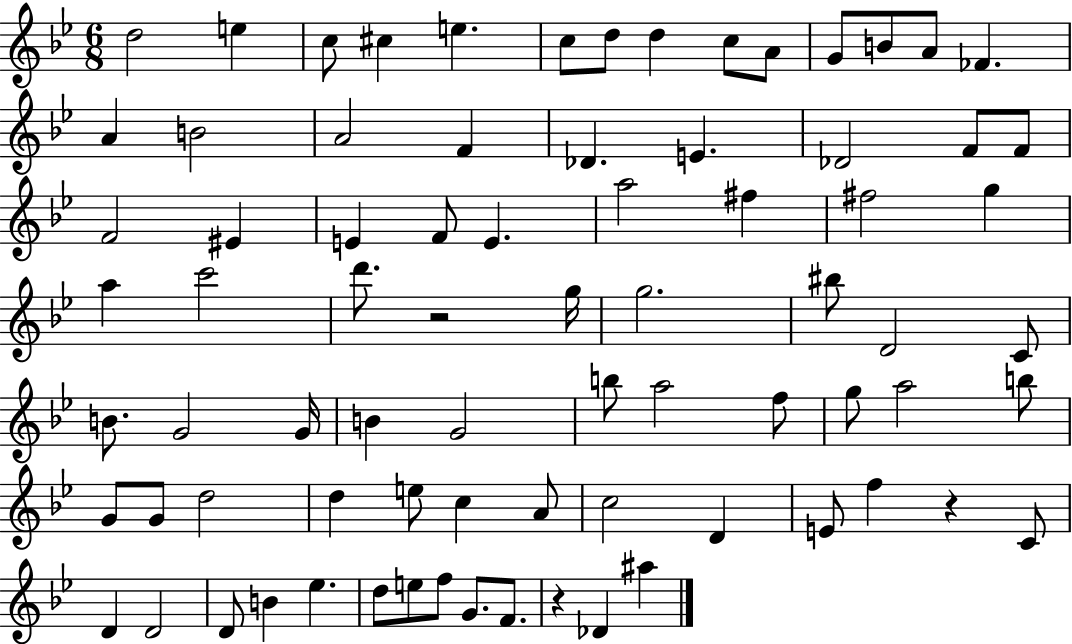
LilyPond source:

{
  \clef treble
  \numericTimeSignature
  \time 6/8
  \key bes \major
  d''2 e''4 | c''8 cis''4 e''4. | c''8 d''8 d''4 c''8 a'8 | g'8 b'8 a'8 fes'4. | \break a'4 b'2 | a'2 f'4 | des'4. e'4. | des'2 f'8 f'8 | \break f'2 eis'4 | e'4 f'8 e'4. | a''2 fis''4 | fis''2 g''4 | \break a''4 c'''2 | d'''8. r2 g''16 | g''2. | bis''8 d'2 c'8 | \break b'8. g'2 g'16 | b'4 g'2 | b''8 a''2 f''8 | g''8 a''2 b''8 | \break g'8 g'8 d''2 | d''4 e''8 c''4 a'8 | c''2 d'4 | e'8 f''4 r4 c'8 | \break d'4 d'2 | d'8 b'4 ees''4. | d''8 e''8 f''8 g'8. f'8. | r4 des'4 ais''4 | \break \bar "|."
}